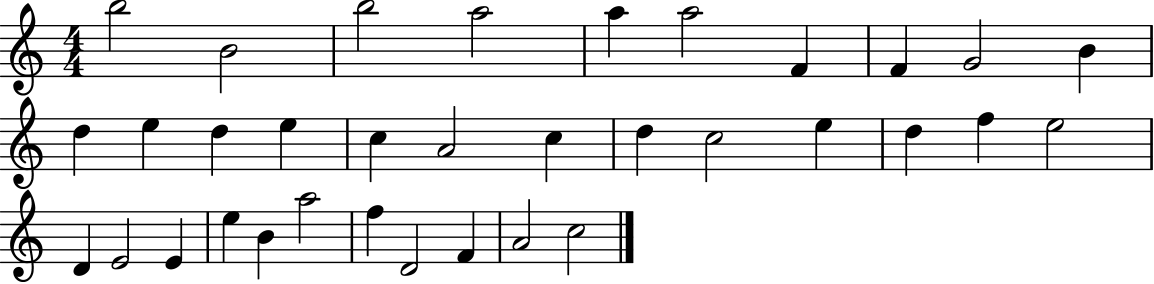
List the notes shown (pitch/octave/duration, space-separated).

B5/h B4/h B5/h A5/h A5/q A5/h F4/q F4/q G4/h B4/q D5/q E5/q D5/q E5/q C5/q A4/h C5/q D5/q C5/h E5/q D5/q F5/q E5/h D4/q E4/h E4/q E5/q B4/q A5/h F5/q D4/h F4/q A4/h C5/h